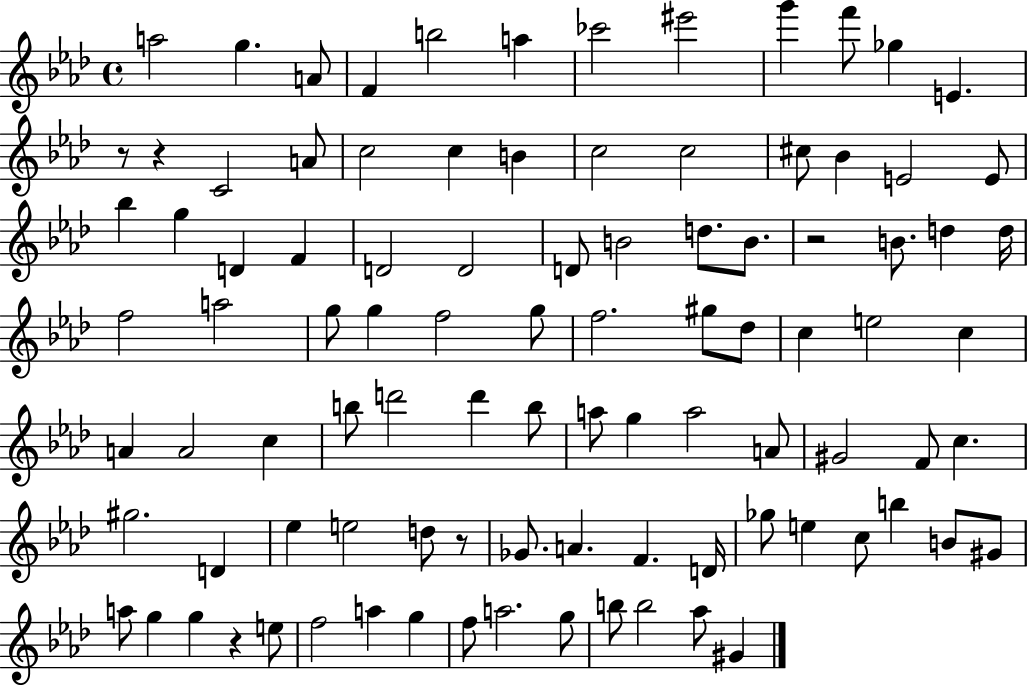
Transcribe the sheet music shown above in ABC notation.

X:1
T:
M:C
L:1/8
K:Ab
=a4 g3 =A | F2 =b4 =a2 | _c'4 ^e'4 | g'2 f' _g2 =E3 |
z z2 C4 =A | c4 c2 =B2 | c4 c4 | ^c B2 =E4 =E |
b2 g2 =D2 F2 | =D4 =D4 | =D =B4 =d3/2 =B3/2 | z4 =B3/2 =d2 =d/2 |
f4 =a4 | g g2 f4 g | f6 ^g d | c2 =e4 c2 |
=A2 =A4 c2 | =b =d'4 =d'2 =b | =a g2 =a4 =A | ^G4 F c3 |
^g6 =D2 | e2 =e4 =d z | _G3/2 =A3 F3 =D/2 | _g =e2 c =b2 =B ^G |
=a g2 g2 z2 =e | f4 =a2 g2 | f =a6 g | =b =b4 a ^G2 |]